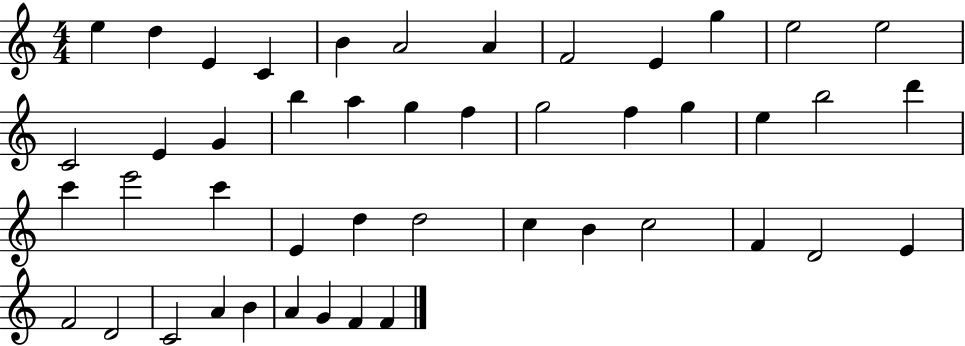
E5/q D5/q E4/q C4/q B4/q A4/h A4/q F4/h E4/q G5/q E5/h E5/h C4/h E4/q G4/q B5/q A5/q G5/q F5/q G5/h F5/q G5/q E5/q B5/h D6/q C6/q E6/h C6/q E4/q D5/q D5/h C5/q B4/q C5/h F4/q D4/h E4/q F4/h D4/h C4/h A4/q B4/q A4/q G4/q F4/q F4/q